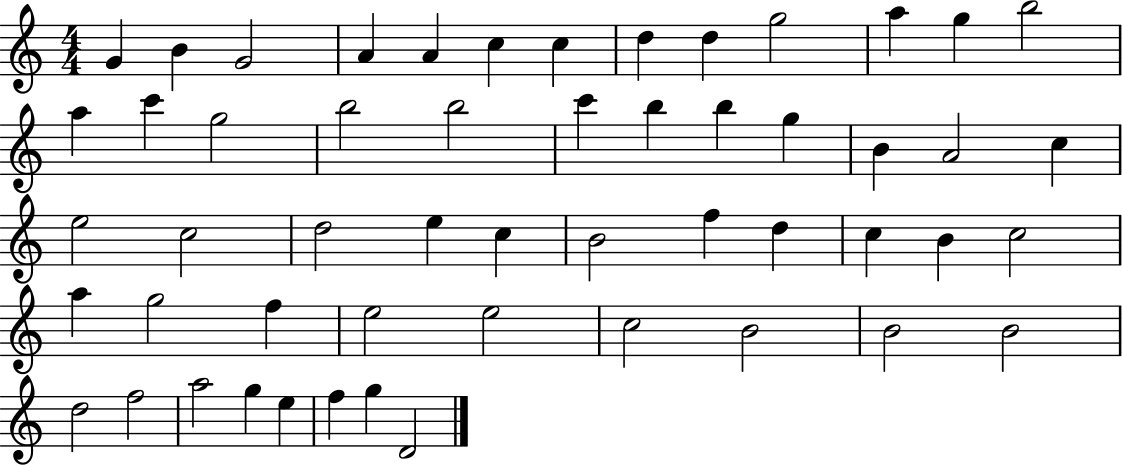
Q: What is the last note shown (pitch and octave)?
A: D4